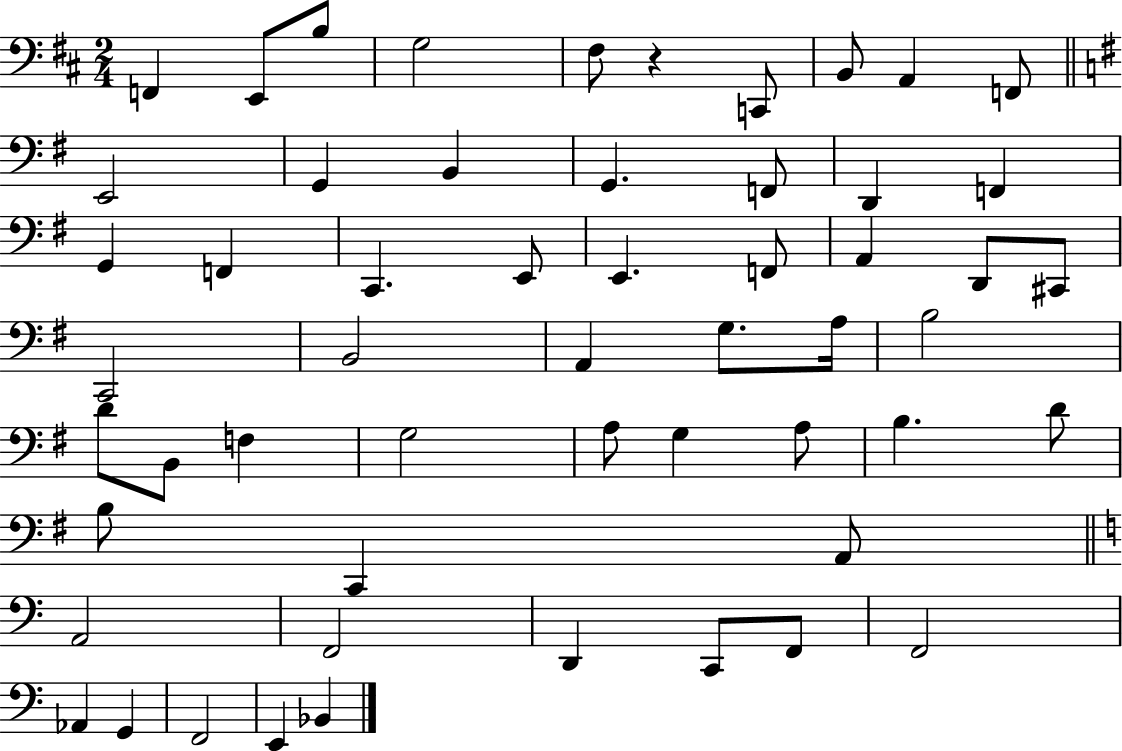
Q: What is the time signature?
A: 2/4